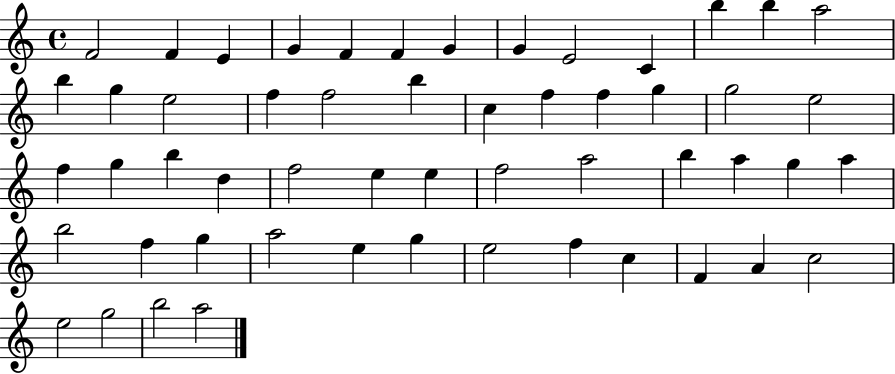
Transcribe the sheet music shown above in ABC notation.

X:1
T:
M:C
L:1/8
K:C
F4 F2 E2 | G2 F2 F2 G2 | G2 E4 C2 | b2 b2 a4 |
b2 g2 e4 | f2 f4 b2 | c2 f2 f2 g2 | g4 e4 |
f2 g2 b2 d2 | f4 e2 e2 | f4 a4 | b2 a2 g2 a2 |
b4 f2 g2 | a4 e2 g2 | e4 f2 c2 | F2 A2 c4 |
e4 g4 | b4 a4 |]